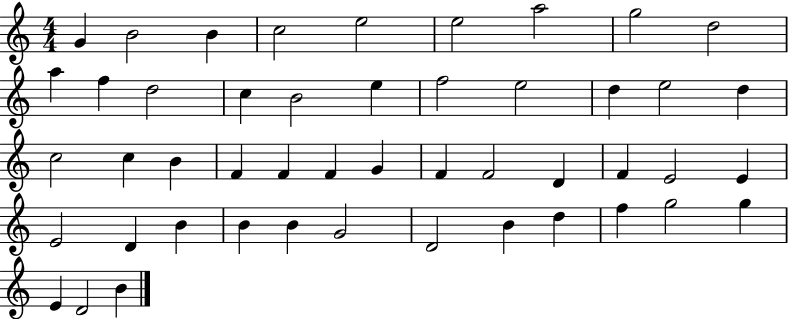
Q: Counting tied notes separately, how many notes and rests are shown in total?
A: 48